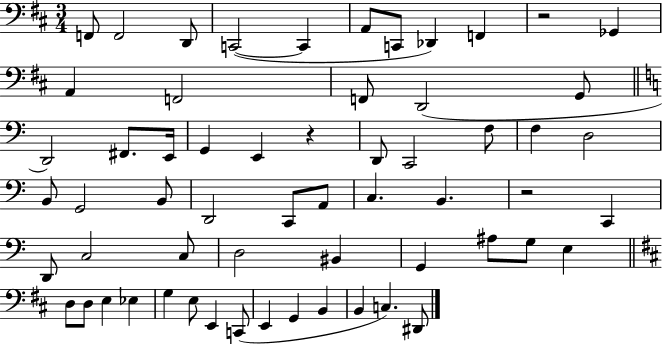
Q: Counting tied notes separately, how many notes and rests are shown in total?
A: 60